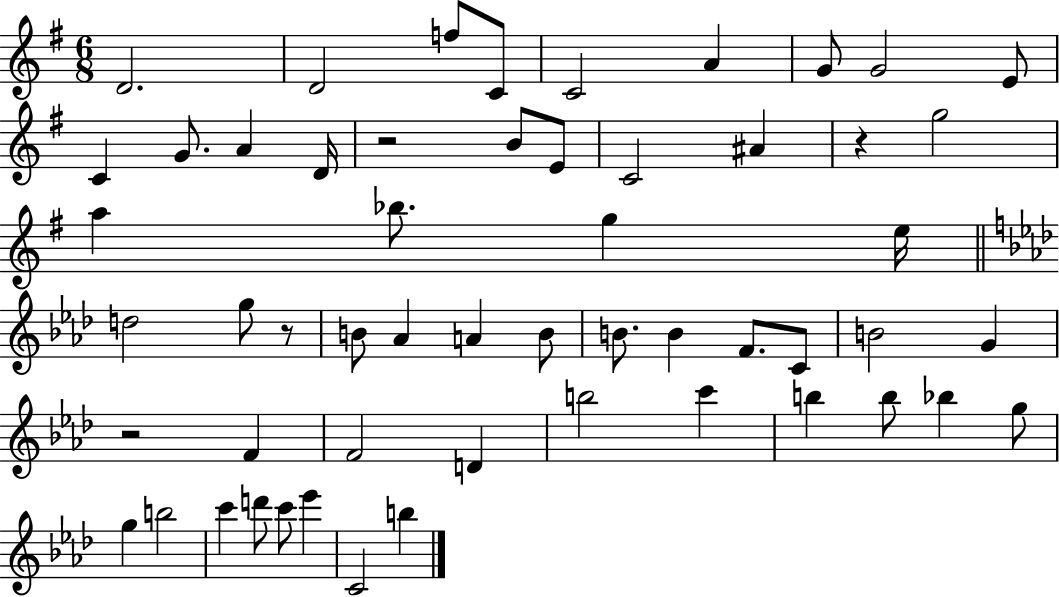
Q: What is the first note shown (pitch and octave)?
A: D4